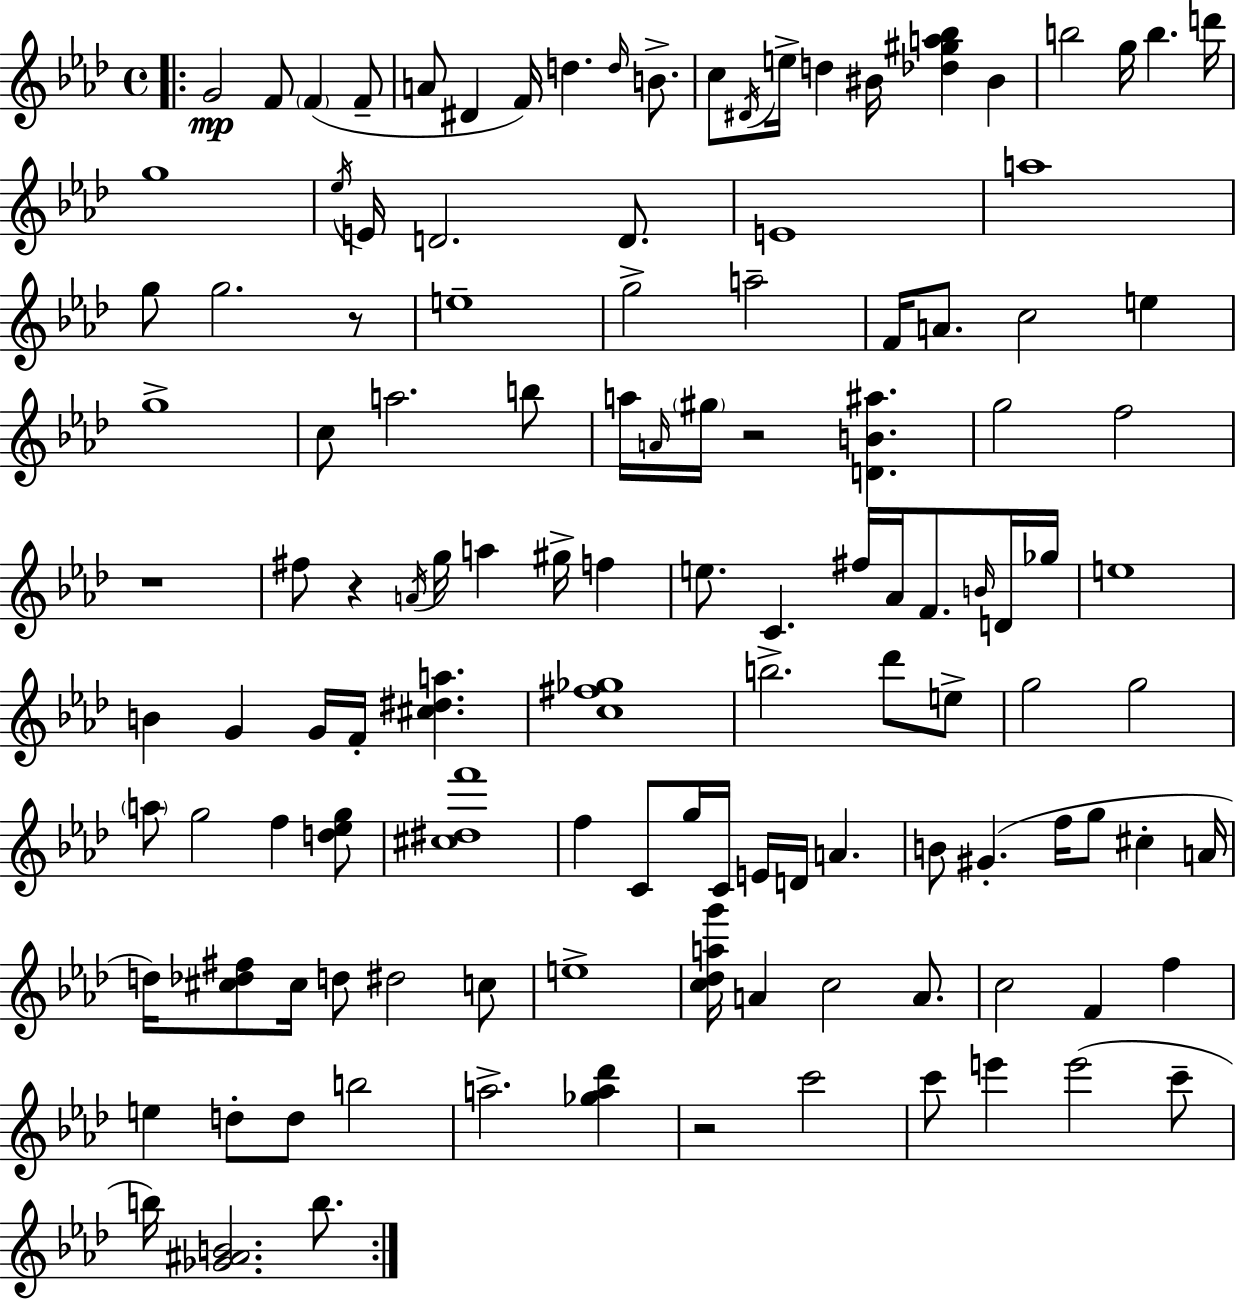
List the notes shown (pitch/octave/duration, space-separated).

G4/h F4/e F4/q F4/e A4/e D#4/q F4/s D5/q. {D5/s} B4/e. C5/e {D#4/s} E5/s D5/q B#4/s [Db5,G#5,A5,Bb5]/q B#4/q B5/h G5/s B5/q. D6/s G5/w {Eb5/s} E4/s D4/h. D4/e. E4/w A5/w G5/e G5/h. R/e E5/w G5/h A5/h F4/s A4/e. C5/h E5/q G5/w C5/e A5/h. B5/e A5/s {A4/s} G#5/s R/h [D4,B4,A#5]/q. G5/h F5/h R/w F#5/e R/q {A4/s} G5/s A5/q G#5/s F5/q E5/e. C4/q. F#5/s Ab4/s F4/e. {B4/s} D4/s Gb5/s E5/w B4/q G4/q G4/s F4/s [C#5,D#5,A5]/q. [C5,F#5,Gb5]/w B5/h. Db6/e E5/e G5/h G5/h A5/e G5/h F5/q [D5,Eb5,G5]/e [C#5,D#5,F6]/w F5/q C4/e G5/s C4/s E4/s D4/s A4/q. B4/e G#4/q. F5/s G5/e C#5/q A4/s D5/s [C#5,Db5,F#5]/e C#5/s D5/e D#5/h C5/e E5/w [C5,Db5,A5,G6]/s A4/q C5/h A4/e. C5/h F4/q F5/q E5/q D5/e D5/e B5/h A5/h. [Gb5,A5,Db6]/q R/h C6/h C6/e E6/q E6/h C6/e B5/s [Gb4,A#4,B4]/h. B5/e.